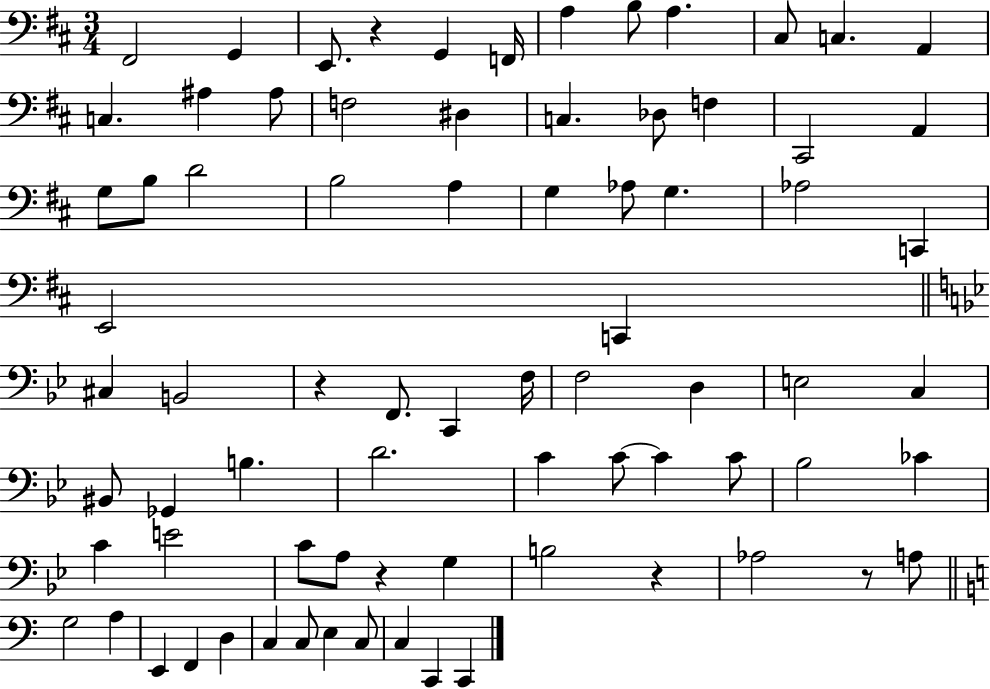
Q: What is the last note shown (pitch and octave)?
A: C2